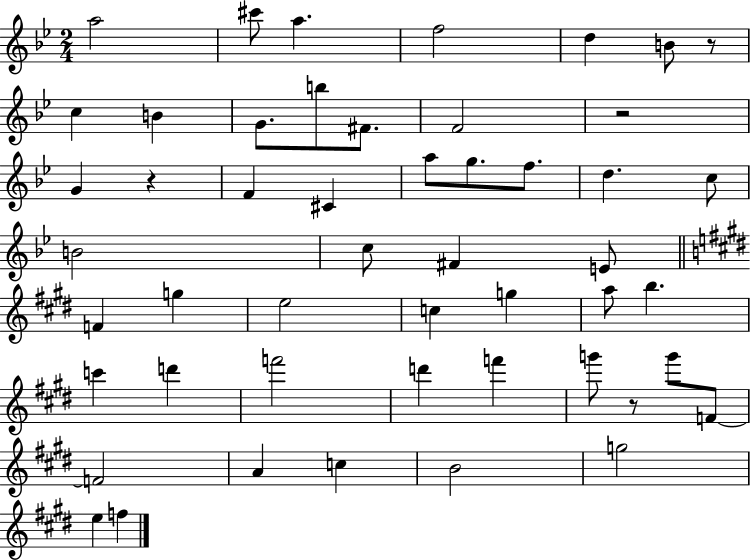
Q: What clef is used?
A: treble